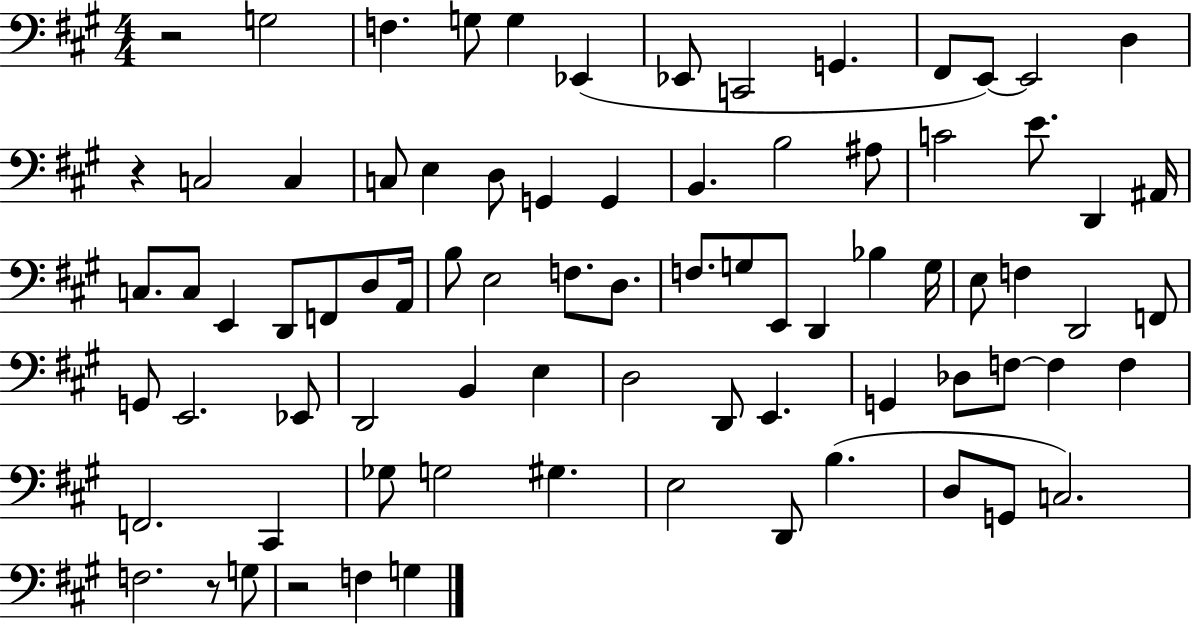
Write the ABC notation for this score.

X:1
T:
M:4/4
L:1/8
K:A clef=bass
z4 =G,4 | =F,3 =G, =G,2 (_E,,2 | _E,, =C,,4 =G,,3 | F,, E,,-) E,,4 D,2 |
z2 =C,4 =C,2 | =C, E,2 D, =G,,2 =G,,2 | B,,3 B,4 ^A, | =C4 E3/2 D,,2 ^A,,/2 |
=C,3/2 =C, E,,2 D,, =F,, D, A,,/2 | B, E,4 =F,3/2 D,3/2 | =F,3/2 =G, E,, D,,2 _B,2 =G,/2 | E, =F,2 D,,4 =F,, |
=G,, E,,6 _E,, | D,,4 B,,2 E,2 | D,4 D,, E,,3 | =G,,2 _D, =F,- =F,2 =F,2 |
=F,,6 C,,2 | _G, =G,4 ^G,3 | E,4 D,, (B,3 | D, =G,, =C,6) |
=F,6 z =G, | z4 =F,2 =G,2 |]